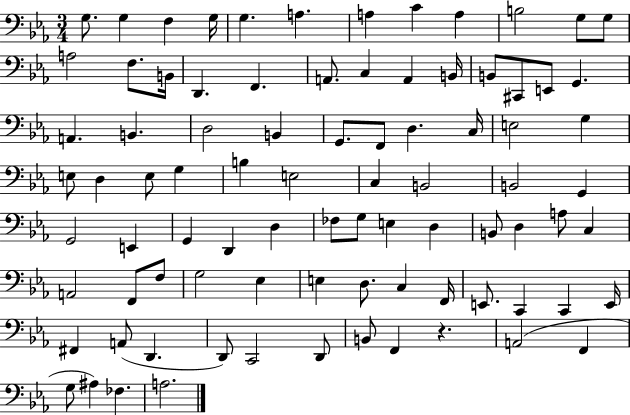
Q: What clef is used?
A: bass